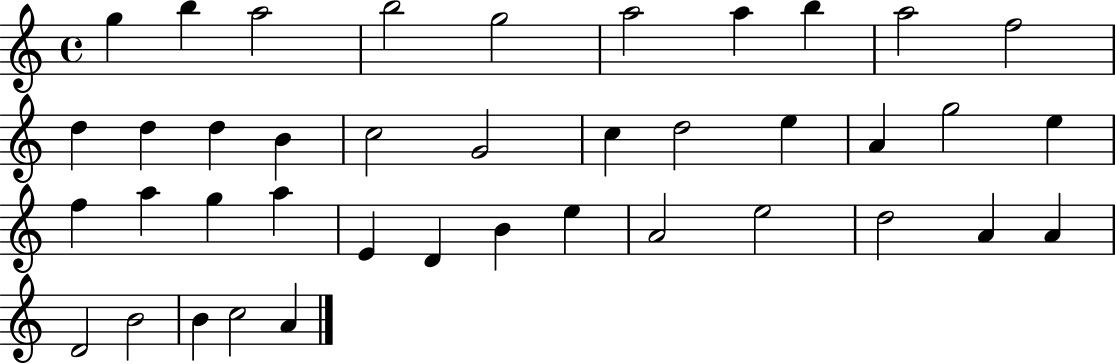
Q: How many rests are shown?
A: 0